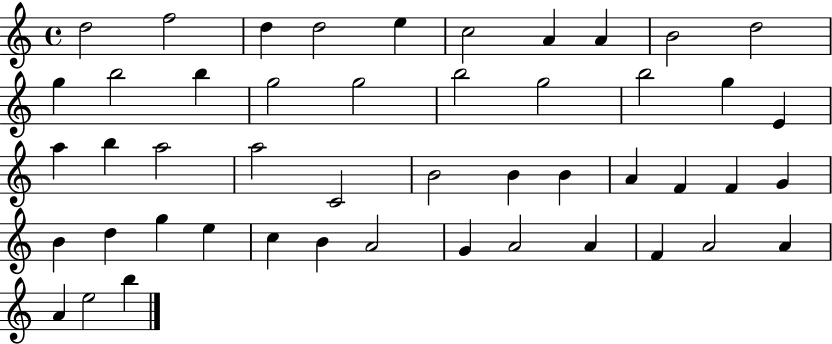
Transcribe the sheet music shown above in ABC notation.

X:1
T:
M:C
L:1/8
K:C
d4 f4 | d2 d4 e2 | c4 A2 A2 | B4 d4 |
g2 b4 b2 | g4 g4 | b4 g4 | b4 g2 E2 |
a2 b2 a4 | a4 C4 | B4 B2 B2 | A2 F2 F2 G2 |
B2 d2 g2 e2 | c2 B2 A4 | G2 A4 A2 | F2 A4 A2 |
A2 e4 b2 |]